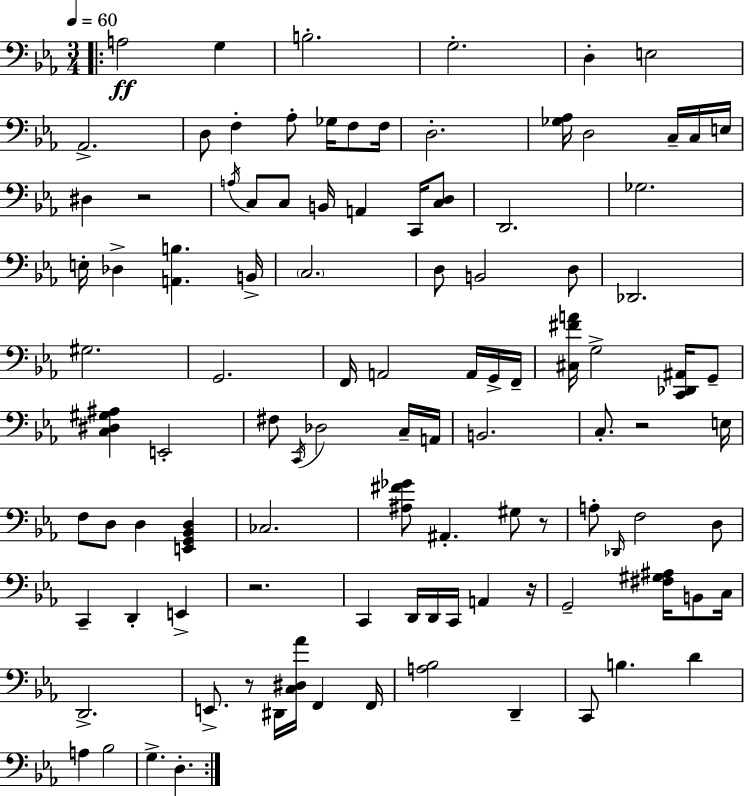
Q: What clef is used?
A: bass